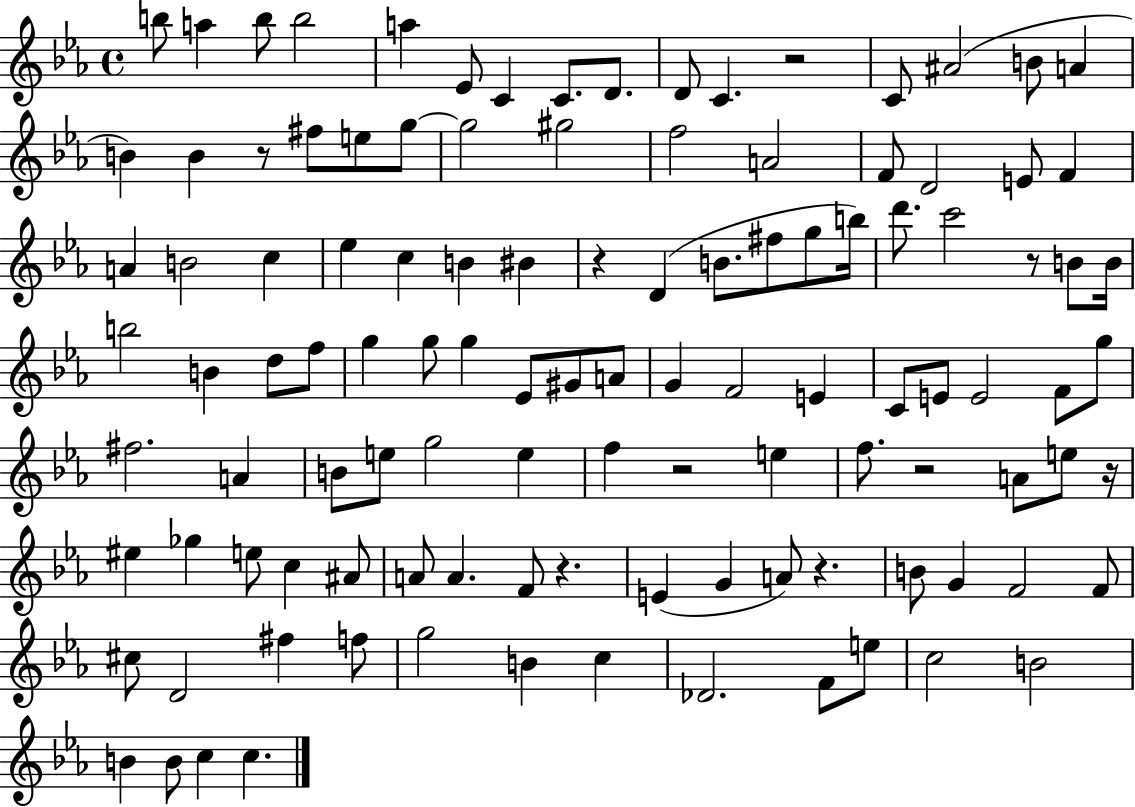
X:1
T:
M:C
L:1/8
K:Eb
=b =a2 =b =b4 | =a2 E C2 C3/2 D3/2 | D C3 z4 | C (^A4 =B =A2 |
=B2) =B2 z ^f =e g- | g4 ^g4 | f4 =A4 | F D4 =E F2 |
=A2 =B4 c2 | e2 c2 =B2 ^B2 | z2 (D2 =B3/2 ^f g =b/2) | d'3/2 c'4 z =B =B/2 |
=b4 =B2 d f | g2 g g2 E ^G =A | G2 F4 =E2 | C =E =E4 F g |
^f6 =A2 | =B =e g4 =e2 | f2 z4 =e2 | f3/2 z4 =A =e z/2 |
^e2 _g2 =e c2 ^A | =A =A3 F z3 | (=E2 G2 =A) z3 | =B G2 F4 F |
^c D4 ^f2 =f | g4 =B2 c2 | _D6 F =e | c4 =B4 |
=B2 =B c2 c3 |]